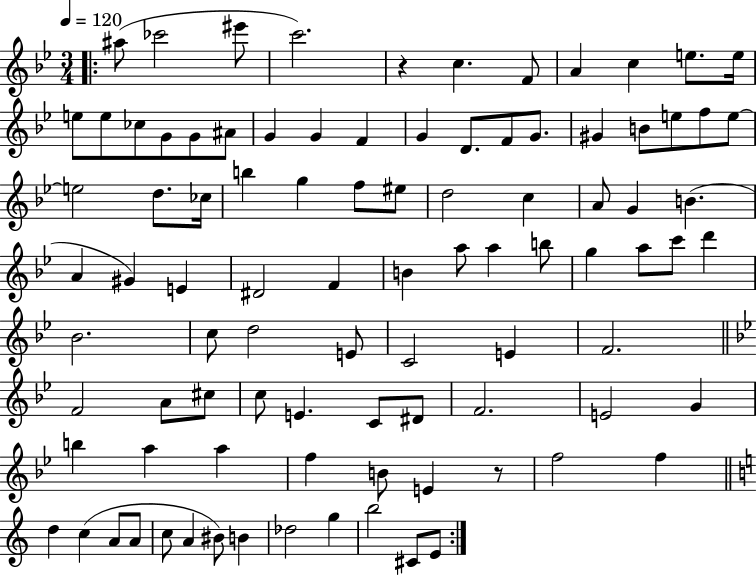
A#5/e Cb6/h E#6/e C6/h. R/q C5/q. F4/e A4/q C5/q E5/e. E5/s E5/e E5/e Cb5/e G4/e G4/e A#4/e G4/q G4/q F4/q G4/q D4/e. F4/e G4/e. G#4/q B4/e E5/e F5/e E5/e E5/h D5/e. Cb5/s B5/q G5/q F5/e E#5/e D5/h C5/q A4/e G4/q B4/q. A4/q G#4/q E4/q D#4/h F4/q B4/q A5/e A5/q B5/e G5/q A5/e C6/e D6/q Bb4/h. C5/e D5/h E4/e C4/h E4/q F4/h. F4/h A4/e C#5/e C5/e E4/q. C4/e D#4/e F4/h. E4/h G4/q B5/q A5/q A5/q F5/q B4/e E4/q R/e F5/h F5/q D5/q C5/q A4/e A4/e C5/e A4/q B#4/e B4/q Db5/h G5/q B5/h C#4/e E4/e